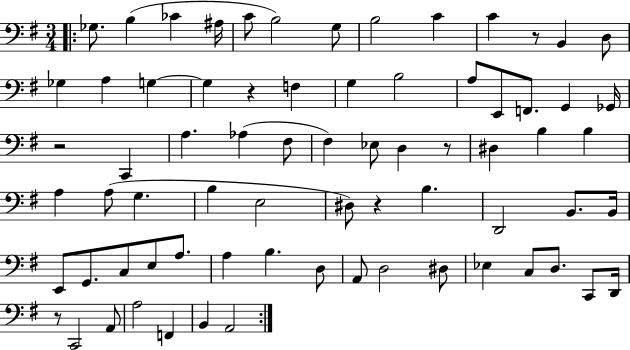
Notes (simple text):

Gb3/e. B3/q Cb4/q A#3/s C4/e B3/h G3/e B3/h C4/q C4/q R/e B2/q D3/e Gb3/q A3/q G3/q G3/q R/q F3/q G3/q B3/h A3/e E2/e F2/e. G2/q Gb2/s R/h C2/q A3/q. Ab3/q F#3/e F#3/q Eb3/e D3/q R/e D#3/q B3/q B3/q A3/q A3/e G3/q. B3/q E3/h D#3/e R/q B3/q. D2/h B2/e. B2/s E2/e G2/e. C3/e E3/e A3/e. A3/q B3/q. D3/e A2/e D3/h D#3/e Eb3/q C3/e D3/e. C2/e D2/s R/e C2/h A2/e A3/h F2/q B2/q A2/h